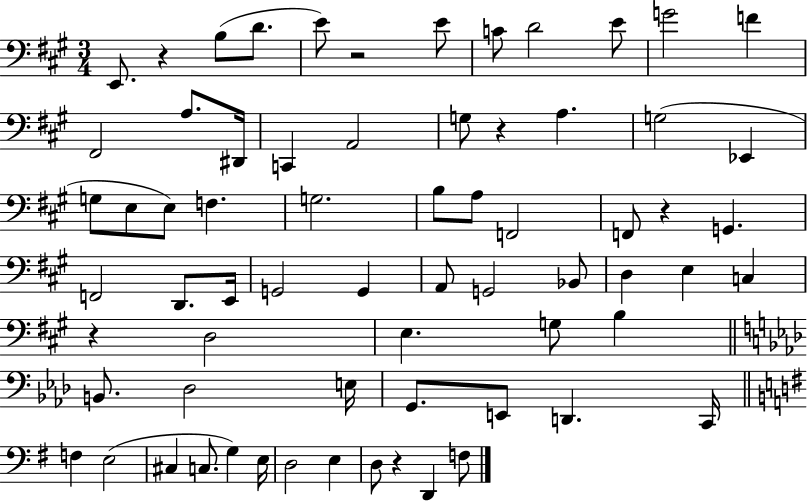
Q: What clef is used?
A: bass